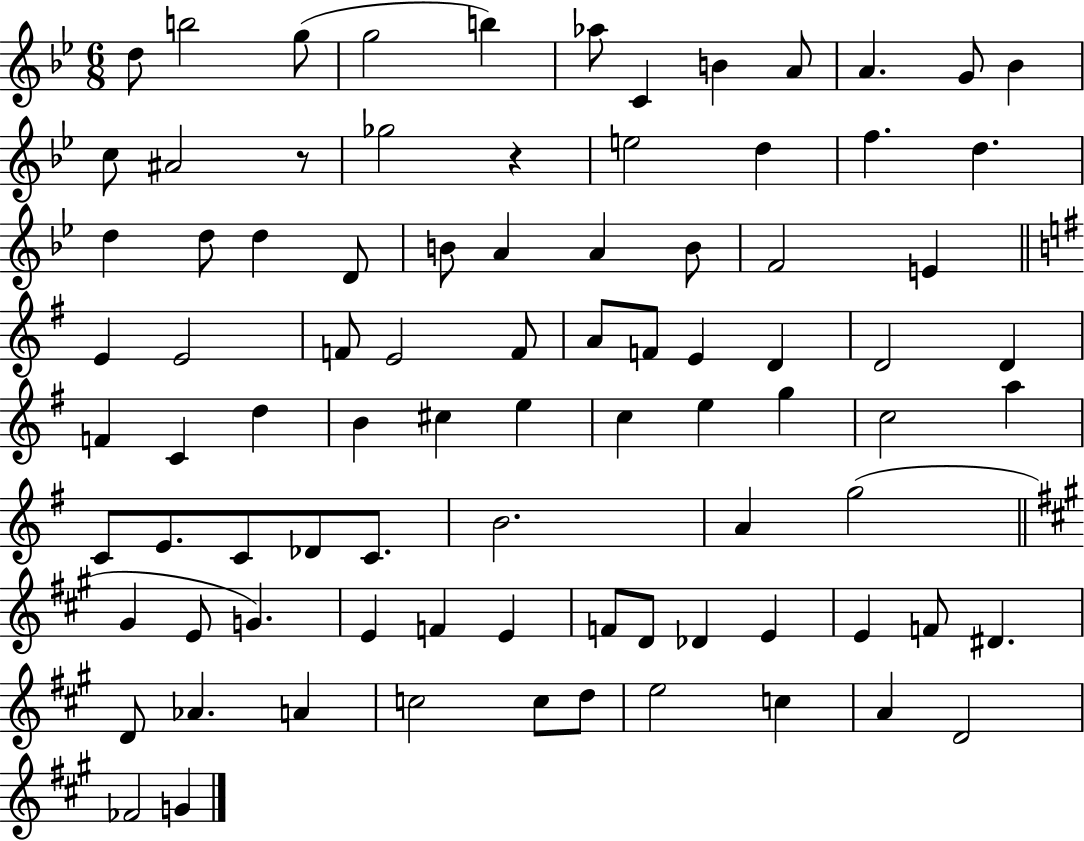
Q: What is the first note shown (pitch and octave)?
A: D5